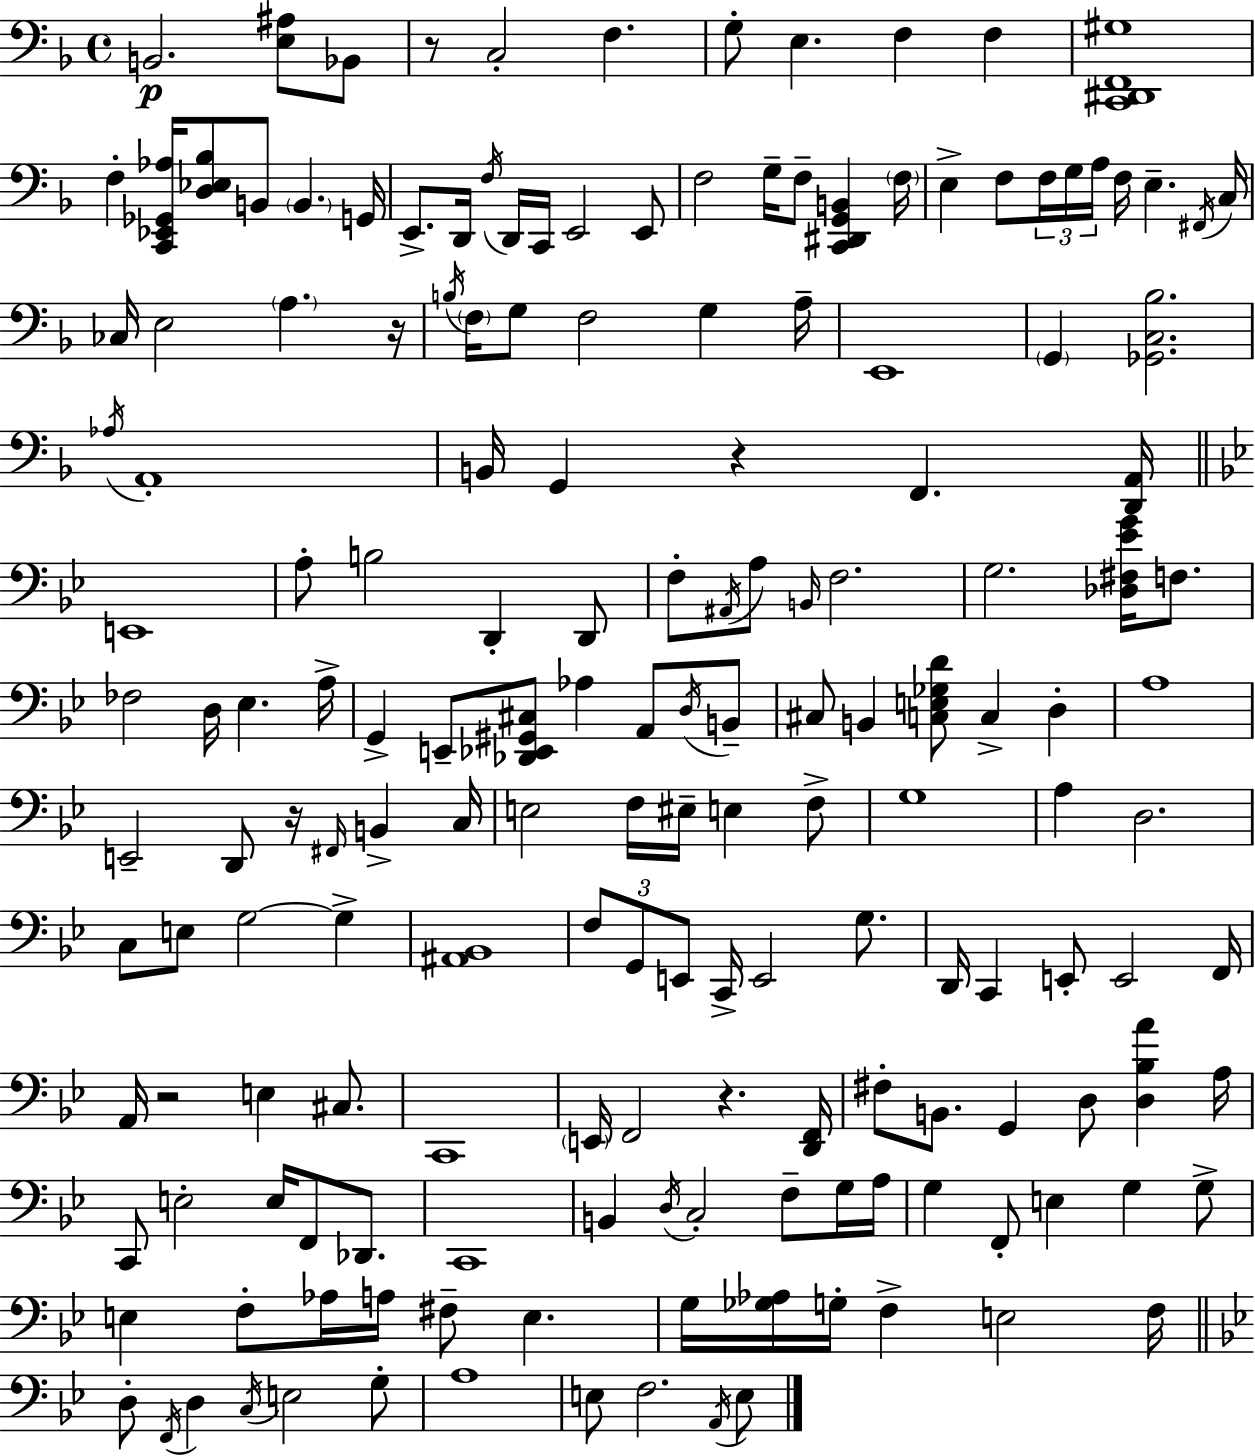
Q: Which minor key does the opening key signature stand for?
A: D minor